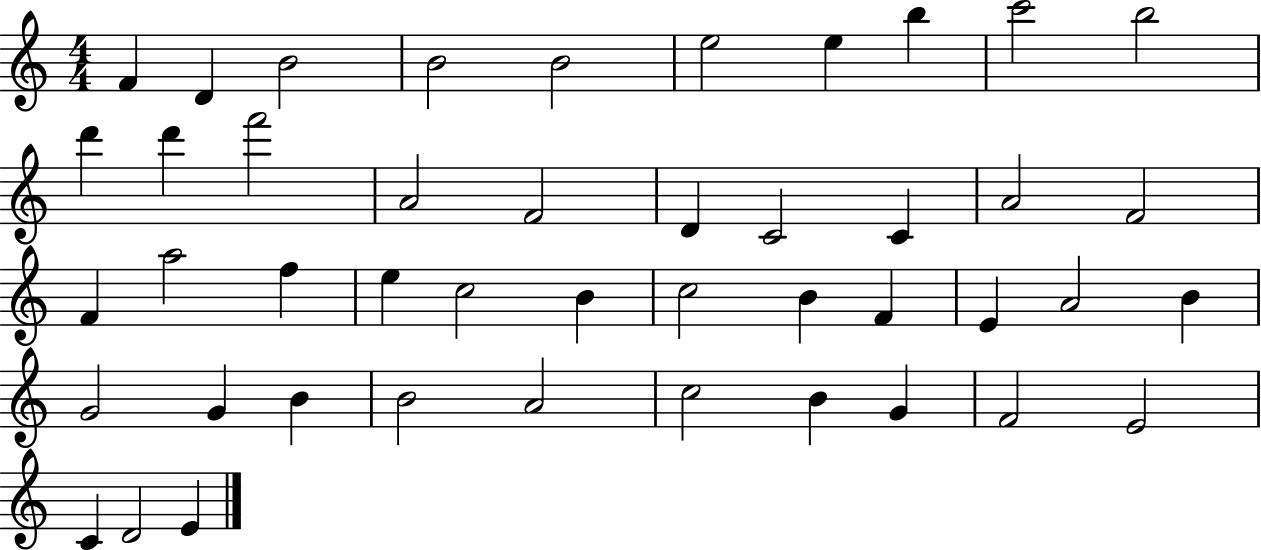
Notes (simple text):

F4/q D4/q B4/h B4/h B4/h E5/h E5/q B5/q C6/h B5/h D6/q D6/q F6/h A4/h F4/h D4/q C4/h C4/q A4/h F4/h F4/q A5/h F5/q E5/q C5/h B4/q C5/h B4/q F4/q E4/q A4/h B4/q G4/h G4/q B4/q B4/h A4/h C5/h B4/q G4/q F4/h E4/h C4/q D4/h E4/q